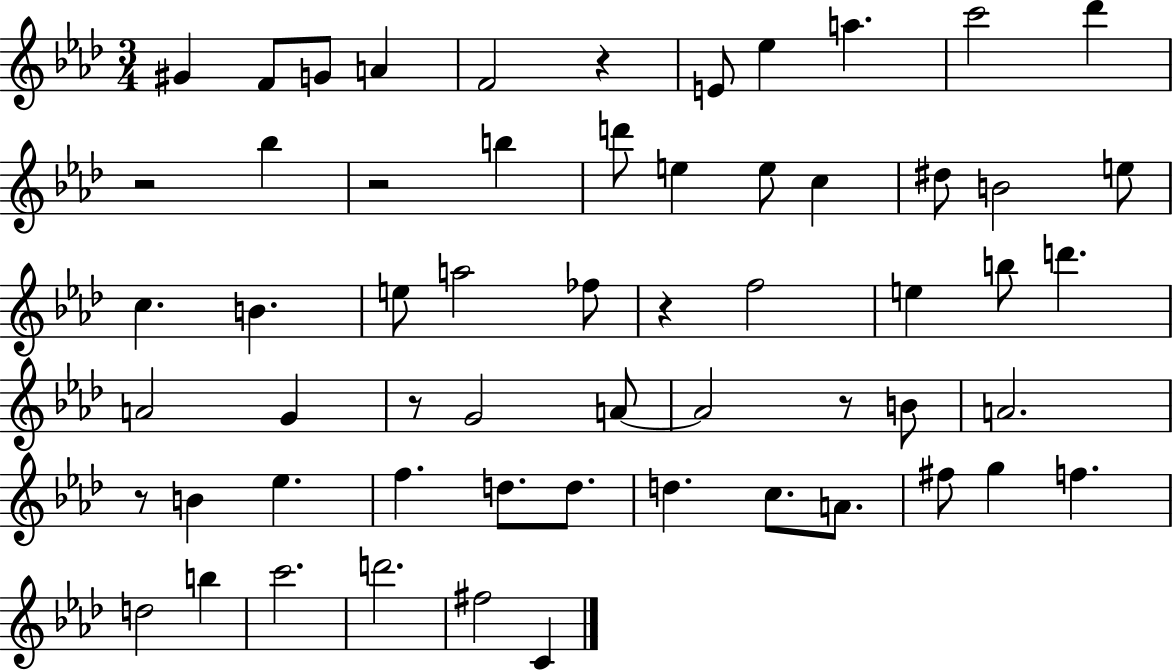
G#4/q F4/e G4/e A4/q F4/h R/q E4/e Eb5/q A5/q. C6/h Db6/q R/h Bb5/q R/h B5/q D6/e E5/q E5/e C5/q D#5/e B4/h E5/e C5/q. B4/q. E5/e A5/h Fb5/e R/q F5/h E5/q B5/e D6/q. A4/h G4/q R/e G4/h A4/e A4/h R/e B4/e A4/h. R/e B4/q Eb5/q. F5/q. D5/e. D5/e. D5/q. C5/e. A4/e. F#5/e G5/q F5/q. D5/h B5/q C6/h. D6/h. F#5/h C4/q